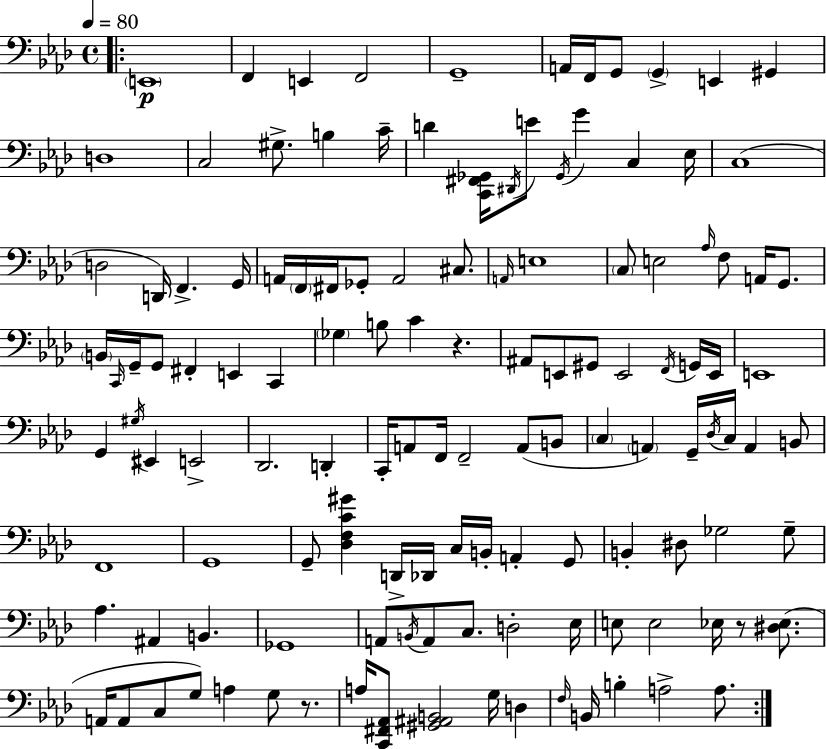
E2/w F2/q E2/q F2/h G2/w A2/s F2/s G2/e G2/q E2/q G#2/q D3/w C3/h G#3/e. B3/q C4/s D4/q [C2,F#2,Gb2]/s {D#2/s} E4/e {Gb2/s} G4/q C3/q Eb3/s C3/w D3/h D2/s F2/q. G2/s A2/s F2/s F#2/s Gb2/e A2/h C#3/e. {A2/s} E3/w C3/e E3/h {Ab3/s} F3/e A2/s G2/e. B2/s {C2/s} G2/s G2/e F#2/q E2/q C2/q Gb3/q B3/e C4/q R/q. A#2/e E2/e G#2/e E2/h {F2/s} G2/s E2/s E2/w G2/q {G#3/s} E#2/q E2/h Db2/h. D2/q C2/s A2/e F2/s F2/h A2/e B2/e C3/q A2/q G2/s {Db3/s} C3/s A2/q B2/e F2/w G2/w G2/e [Db3,F3,C4,G#4]/q D2/s Db2/s C3/s B2/s A2/q G2/e B2/q D#3/e Gb3/h Gb3/e Ab3/q. A#2/q B2/q. Gb2/w A2/e {B2/s} A2/e C3/e. D3/h Eb3/s E3/e E3/h Eb3/s R/e [D#3,Eb3]/e. A2/s A2/e C3/e G3/e A3/q G3/e R/e. A3/s [C2,F#2,Ab2]/e [G#2,A#2,B2]/h G3/s D3/q {F3/s} B2/s B3/q A3/h A3/e.